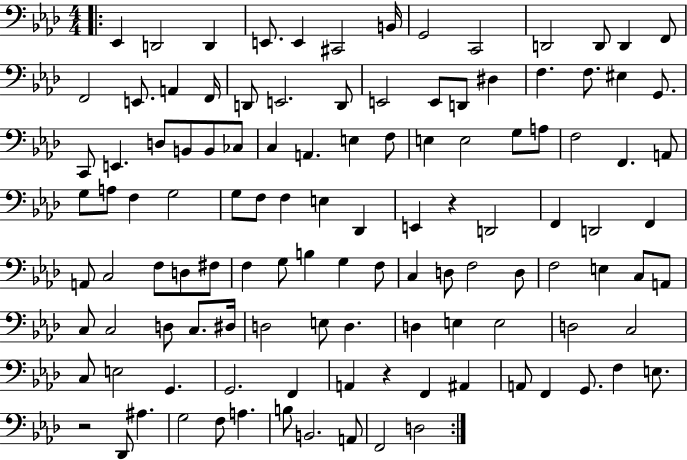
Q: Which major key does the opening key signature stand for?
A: Ab major